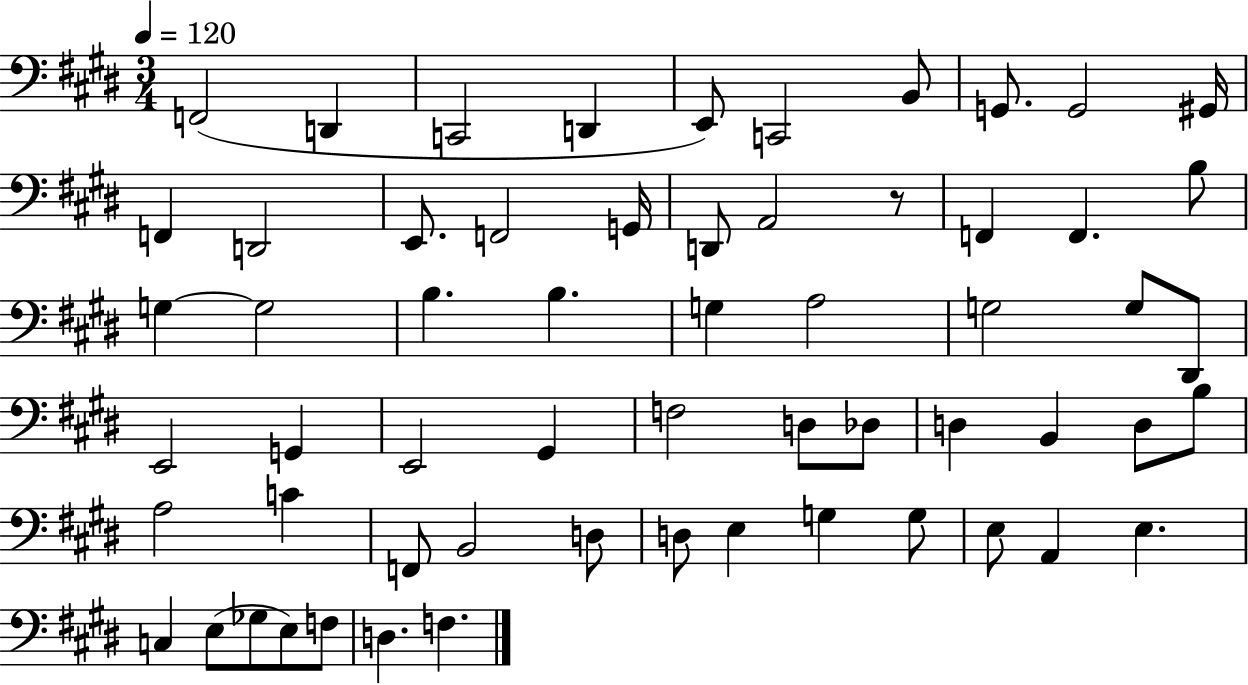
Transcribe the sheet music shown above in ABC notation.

X:1
T:
M:3/4
L:1/8
Q:1/4=120
K:E clef=bass
(=F,,4 =D,,2 | =C,,4 =D,,2 | E,,) =C,,4 B,, | =G,,3/2 =G,,4 ^G,,/2 |
=F,,2 =D,,4 | E,,3/2 =F,,4 =G,,/2 | =D,, A,,4 z | =F,,2 =F,,3 B, |
=G,2- =G,4 | B,3 B,3 | =G,2 A,4 | =G,4 =G, D,, |
E,,4 =G,,2 | E,,4 G,,2 | =F,4 =D, _D, | =D,2 B,,2 =D, B, |
A,4 =C2 | =F,, B,,4 =D, | =D, E,2 =G,2 =G, | E, A,,2 E,3 |
=C,2 (E, _G, E,) =F, | =D,3 =F,3 |]